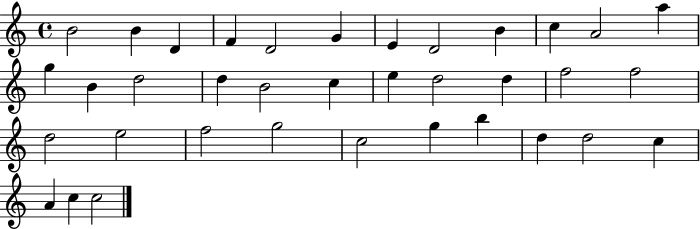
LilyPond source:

{
  \clef treble
  \time 4/4
  \defaultTimeSignature
  \key c \major
  b'2 b'4 d'4 | f'4 d'2 g'4 | e'4 d'2 b'4 | c''4 a'2 a''4 | \break g''4 b'4 d''2 | d''4 b'2 c''4 | e''4 d''2 d''4 | f''2 f''2 | \break d''2 e''2 | f''2 g''2 | c''2 g''4 b''4 | d''4 d''2 c''4 | \break a'4 c''4 c''2 | \bar "|."
}